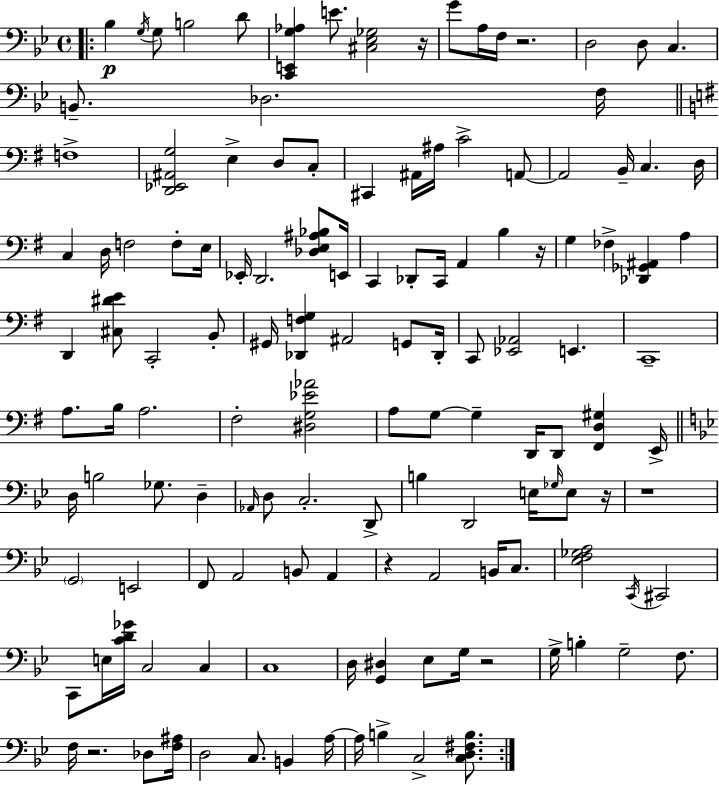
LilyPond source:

{
  \clef bass
  \time 4/4
  \defaultTimeSignature
  \key g \minor
  \repeat volta 2 { \bar ".|:" bes4\p \acciaccatura { g16 } g8 b2 d'8 | <c, e, g aes>4 e'8. <cis ees ges>2 r16 | g'8 a16 f16 r2. | d2 d8 c4. | \break b,8.-- des2. f16 | \bar "||" \break \key g \major f1-> | <d, ees, ais, g>2 e4-> d8 c8-. | cis,4 ais,16 ais16 c'2-> a,8~ | a,2 b,16-- c4. d16 | \break c4 d16 f2 f8-. e16 | ees,16-. d,2. <des e ais bes>8 e,16 | c,4 des,8-. c,16 a,4 b4 r16 | g4 fes4-> <des, ges, ais,>4 a4 | \break d,4 <cis dis' e'>8 c,2-. b,8-. | gis,16 <des, f g>4 ais,2 g,8 des,16-. | c,8 <ees, aes,>2 e,4. | c,1-- | \break a8. b16 a2. | fis2-. <dis g ees' aes'>2 | a8 g8~ g4-- d,16 d,8 <fis, d gis>4 e,16-> | \bar "||" \break \key g \minor d16 b2 ges8. d4-- | \grace { aes,16 } d8 c2.-. d,8-> | b4 d,2 e16 \grace { ges16 } e8 r16 | r1 | \break \parenthesize g,2 e,2 | f,8 a,2 b,8 a,4 | r4 a,2 b,16 c8. | <ees f ges a>2 \acciaccatura { c,16 } cis,2 | \break c,8 e16 <c' d' ges'>16 c2 c4 | c1 | d16 <g, dis>4 ees8 g16 r2 | g16-> b4-. g2-- f8. | \break f16 r2. des8 <f ais>16 | d2 c8. b,4 a16~ | a16 b4-> c2-> <c d fis b>8. | }
}